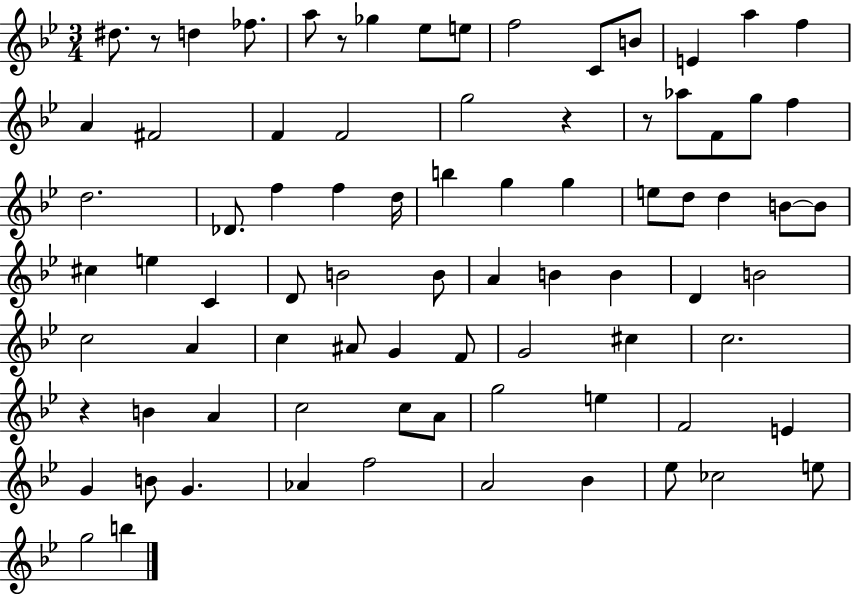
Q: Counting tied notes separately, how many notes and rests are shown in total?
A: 81